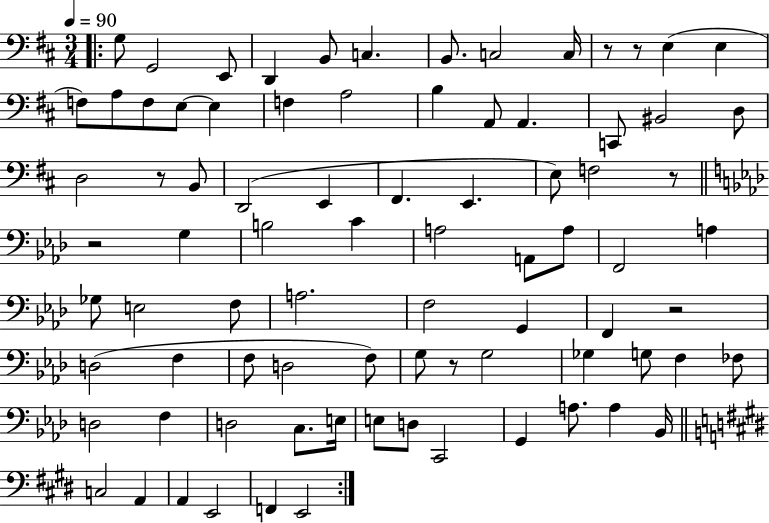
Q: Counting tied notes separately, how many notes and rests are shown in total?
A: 83